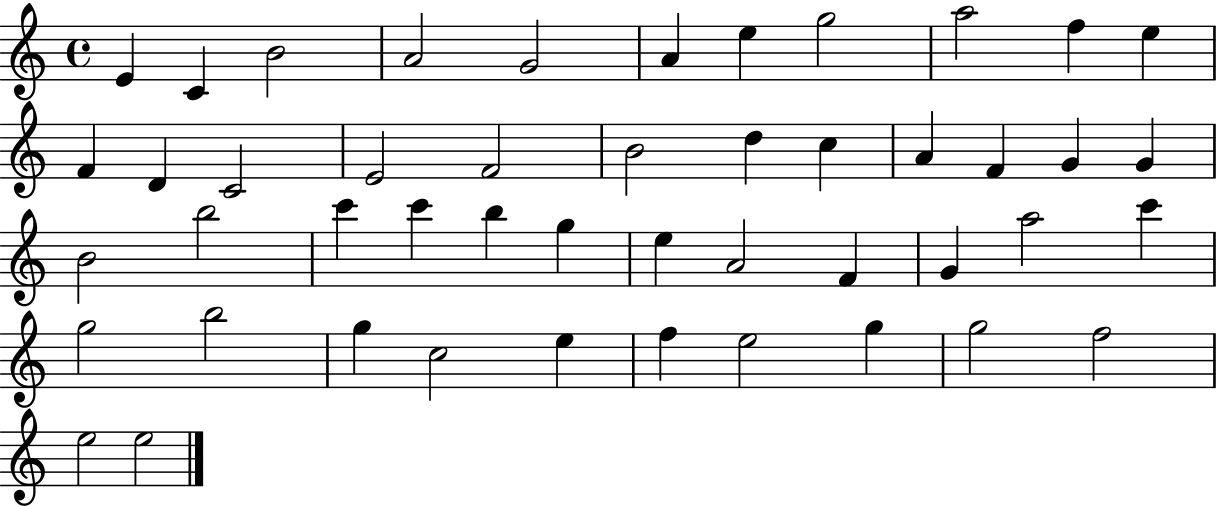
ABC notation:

X:1
T:
M:C
L:1/8
K:C
E2 C2 B4 | A4 G4 | A2 e2 g4 | a4 f2 e2 |
F2 D2 C4 | E4 F4 | B4 d2 c2 | A2 F2 G2 G2 |
B4 b4 | c'2 c'2 b2 g2 | e2 A4 F2 | G2 a4 c'2 |
g4 b4 | g2 c4 e2 | f2 e4 g2 | g4 f4 |
e4 e4 |]